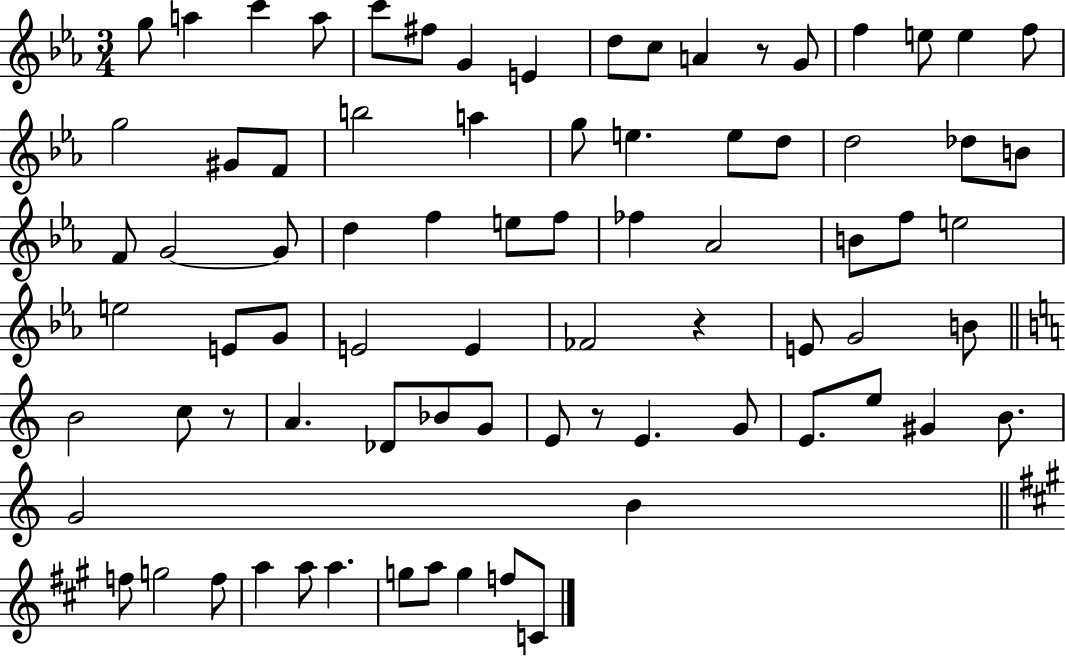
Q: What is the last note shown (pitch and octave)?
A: C4